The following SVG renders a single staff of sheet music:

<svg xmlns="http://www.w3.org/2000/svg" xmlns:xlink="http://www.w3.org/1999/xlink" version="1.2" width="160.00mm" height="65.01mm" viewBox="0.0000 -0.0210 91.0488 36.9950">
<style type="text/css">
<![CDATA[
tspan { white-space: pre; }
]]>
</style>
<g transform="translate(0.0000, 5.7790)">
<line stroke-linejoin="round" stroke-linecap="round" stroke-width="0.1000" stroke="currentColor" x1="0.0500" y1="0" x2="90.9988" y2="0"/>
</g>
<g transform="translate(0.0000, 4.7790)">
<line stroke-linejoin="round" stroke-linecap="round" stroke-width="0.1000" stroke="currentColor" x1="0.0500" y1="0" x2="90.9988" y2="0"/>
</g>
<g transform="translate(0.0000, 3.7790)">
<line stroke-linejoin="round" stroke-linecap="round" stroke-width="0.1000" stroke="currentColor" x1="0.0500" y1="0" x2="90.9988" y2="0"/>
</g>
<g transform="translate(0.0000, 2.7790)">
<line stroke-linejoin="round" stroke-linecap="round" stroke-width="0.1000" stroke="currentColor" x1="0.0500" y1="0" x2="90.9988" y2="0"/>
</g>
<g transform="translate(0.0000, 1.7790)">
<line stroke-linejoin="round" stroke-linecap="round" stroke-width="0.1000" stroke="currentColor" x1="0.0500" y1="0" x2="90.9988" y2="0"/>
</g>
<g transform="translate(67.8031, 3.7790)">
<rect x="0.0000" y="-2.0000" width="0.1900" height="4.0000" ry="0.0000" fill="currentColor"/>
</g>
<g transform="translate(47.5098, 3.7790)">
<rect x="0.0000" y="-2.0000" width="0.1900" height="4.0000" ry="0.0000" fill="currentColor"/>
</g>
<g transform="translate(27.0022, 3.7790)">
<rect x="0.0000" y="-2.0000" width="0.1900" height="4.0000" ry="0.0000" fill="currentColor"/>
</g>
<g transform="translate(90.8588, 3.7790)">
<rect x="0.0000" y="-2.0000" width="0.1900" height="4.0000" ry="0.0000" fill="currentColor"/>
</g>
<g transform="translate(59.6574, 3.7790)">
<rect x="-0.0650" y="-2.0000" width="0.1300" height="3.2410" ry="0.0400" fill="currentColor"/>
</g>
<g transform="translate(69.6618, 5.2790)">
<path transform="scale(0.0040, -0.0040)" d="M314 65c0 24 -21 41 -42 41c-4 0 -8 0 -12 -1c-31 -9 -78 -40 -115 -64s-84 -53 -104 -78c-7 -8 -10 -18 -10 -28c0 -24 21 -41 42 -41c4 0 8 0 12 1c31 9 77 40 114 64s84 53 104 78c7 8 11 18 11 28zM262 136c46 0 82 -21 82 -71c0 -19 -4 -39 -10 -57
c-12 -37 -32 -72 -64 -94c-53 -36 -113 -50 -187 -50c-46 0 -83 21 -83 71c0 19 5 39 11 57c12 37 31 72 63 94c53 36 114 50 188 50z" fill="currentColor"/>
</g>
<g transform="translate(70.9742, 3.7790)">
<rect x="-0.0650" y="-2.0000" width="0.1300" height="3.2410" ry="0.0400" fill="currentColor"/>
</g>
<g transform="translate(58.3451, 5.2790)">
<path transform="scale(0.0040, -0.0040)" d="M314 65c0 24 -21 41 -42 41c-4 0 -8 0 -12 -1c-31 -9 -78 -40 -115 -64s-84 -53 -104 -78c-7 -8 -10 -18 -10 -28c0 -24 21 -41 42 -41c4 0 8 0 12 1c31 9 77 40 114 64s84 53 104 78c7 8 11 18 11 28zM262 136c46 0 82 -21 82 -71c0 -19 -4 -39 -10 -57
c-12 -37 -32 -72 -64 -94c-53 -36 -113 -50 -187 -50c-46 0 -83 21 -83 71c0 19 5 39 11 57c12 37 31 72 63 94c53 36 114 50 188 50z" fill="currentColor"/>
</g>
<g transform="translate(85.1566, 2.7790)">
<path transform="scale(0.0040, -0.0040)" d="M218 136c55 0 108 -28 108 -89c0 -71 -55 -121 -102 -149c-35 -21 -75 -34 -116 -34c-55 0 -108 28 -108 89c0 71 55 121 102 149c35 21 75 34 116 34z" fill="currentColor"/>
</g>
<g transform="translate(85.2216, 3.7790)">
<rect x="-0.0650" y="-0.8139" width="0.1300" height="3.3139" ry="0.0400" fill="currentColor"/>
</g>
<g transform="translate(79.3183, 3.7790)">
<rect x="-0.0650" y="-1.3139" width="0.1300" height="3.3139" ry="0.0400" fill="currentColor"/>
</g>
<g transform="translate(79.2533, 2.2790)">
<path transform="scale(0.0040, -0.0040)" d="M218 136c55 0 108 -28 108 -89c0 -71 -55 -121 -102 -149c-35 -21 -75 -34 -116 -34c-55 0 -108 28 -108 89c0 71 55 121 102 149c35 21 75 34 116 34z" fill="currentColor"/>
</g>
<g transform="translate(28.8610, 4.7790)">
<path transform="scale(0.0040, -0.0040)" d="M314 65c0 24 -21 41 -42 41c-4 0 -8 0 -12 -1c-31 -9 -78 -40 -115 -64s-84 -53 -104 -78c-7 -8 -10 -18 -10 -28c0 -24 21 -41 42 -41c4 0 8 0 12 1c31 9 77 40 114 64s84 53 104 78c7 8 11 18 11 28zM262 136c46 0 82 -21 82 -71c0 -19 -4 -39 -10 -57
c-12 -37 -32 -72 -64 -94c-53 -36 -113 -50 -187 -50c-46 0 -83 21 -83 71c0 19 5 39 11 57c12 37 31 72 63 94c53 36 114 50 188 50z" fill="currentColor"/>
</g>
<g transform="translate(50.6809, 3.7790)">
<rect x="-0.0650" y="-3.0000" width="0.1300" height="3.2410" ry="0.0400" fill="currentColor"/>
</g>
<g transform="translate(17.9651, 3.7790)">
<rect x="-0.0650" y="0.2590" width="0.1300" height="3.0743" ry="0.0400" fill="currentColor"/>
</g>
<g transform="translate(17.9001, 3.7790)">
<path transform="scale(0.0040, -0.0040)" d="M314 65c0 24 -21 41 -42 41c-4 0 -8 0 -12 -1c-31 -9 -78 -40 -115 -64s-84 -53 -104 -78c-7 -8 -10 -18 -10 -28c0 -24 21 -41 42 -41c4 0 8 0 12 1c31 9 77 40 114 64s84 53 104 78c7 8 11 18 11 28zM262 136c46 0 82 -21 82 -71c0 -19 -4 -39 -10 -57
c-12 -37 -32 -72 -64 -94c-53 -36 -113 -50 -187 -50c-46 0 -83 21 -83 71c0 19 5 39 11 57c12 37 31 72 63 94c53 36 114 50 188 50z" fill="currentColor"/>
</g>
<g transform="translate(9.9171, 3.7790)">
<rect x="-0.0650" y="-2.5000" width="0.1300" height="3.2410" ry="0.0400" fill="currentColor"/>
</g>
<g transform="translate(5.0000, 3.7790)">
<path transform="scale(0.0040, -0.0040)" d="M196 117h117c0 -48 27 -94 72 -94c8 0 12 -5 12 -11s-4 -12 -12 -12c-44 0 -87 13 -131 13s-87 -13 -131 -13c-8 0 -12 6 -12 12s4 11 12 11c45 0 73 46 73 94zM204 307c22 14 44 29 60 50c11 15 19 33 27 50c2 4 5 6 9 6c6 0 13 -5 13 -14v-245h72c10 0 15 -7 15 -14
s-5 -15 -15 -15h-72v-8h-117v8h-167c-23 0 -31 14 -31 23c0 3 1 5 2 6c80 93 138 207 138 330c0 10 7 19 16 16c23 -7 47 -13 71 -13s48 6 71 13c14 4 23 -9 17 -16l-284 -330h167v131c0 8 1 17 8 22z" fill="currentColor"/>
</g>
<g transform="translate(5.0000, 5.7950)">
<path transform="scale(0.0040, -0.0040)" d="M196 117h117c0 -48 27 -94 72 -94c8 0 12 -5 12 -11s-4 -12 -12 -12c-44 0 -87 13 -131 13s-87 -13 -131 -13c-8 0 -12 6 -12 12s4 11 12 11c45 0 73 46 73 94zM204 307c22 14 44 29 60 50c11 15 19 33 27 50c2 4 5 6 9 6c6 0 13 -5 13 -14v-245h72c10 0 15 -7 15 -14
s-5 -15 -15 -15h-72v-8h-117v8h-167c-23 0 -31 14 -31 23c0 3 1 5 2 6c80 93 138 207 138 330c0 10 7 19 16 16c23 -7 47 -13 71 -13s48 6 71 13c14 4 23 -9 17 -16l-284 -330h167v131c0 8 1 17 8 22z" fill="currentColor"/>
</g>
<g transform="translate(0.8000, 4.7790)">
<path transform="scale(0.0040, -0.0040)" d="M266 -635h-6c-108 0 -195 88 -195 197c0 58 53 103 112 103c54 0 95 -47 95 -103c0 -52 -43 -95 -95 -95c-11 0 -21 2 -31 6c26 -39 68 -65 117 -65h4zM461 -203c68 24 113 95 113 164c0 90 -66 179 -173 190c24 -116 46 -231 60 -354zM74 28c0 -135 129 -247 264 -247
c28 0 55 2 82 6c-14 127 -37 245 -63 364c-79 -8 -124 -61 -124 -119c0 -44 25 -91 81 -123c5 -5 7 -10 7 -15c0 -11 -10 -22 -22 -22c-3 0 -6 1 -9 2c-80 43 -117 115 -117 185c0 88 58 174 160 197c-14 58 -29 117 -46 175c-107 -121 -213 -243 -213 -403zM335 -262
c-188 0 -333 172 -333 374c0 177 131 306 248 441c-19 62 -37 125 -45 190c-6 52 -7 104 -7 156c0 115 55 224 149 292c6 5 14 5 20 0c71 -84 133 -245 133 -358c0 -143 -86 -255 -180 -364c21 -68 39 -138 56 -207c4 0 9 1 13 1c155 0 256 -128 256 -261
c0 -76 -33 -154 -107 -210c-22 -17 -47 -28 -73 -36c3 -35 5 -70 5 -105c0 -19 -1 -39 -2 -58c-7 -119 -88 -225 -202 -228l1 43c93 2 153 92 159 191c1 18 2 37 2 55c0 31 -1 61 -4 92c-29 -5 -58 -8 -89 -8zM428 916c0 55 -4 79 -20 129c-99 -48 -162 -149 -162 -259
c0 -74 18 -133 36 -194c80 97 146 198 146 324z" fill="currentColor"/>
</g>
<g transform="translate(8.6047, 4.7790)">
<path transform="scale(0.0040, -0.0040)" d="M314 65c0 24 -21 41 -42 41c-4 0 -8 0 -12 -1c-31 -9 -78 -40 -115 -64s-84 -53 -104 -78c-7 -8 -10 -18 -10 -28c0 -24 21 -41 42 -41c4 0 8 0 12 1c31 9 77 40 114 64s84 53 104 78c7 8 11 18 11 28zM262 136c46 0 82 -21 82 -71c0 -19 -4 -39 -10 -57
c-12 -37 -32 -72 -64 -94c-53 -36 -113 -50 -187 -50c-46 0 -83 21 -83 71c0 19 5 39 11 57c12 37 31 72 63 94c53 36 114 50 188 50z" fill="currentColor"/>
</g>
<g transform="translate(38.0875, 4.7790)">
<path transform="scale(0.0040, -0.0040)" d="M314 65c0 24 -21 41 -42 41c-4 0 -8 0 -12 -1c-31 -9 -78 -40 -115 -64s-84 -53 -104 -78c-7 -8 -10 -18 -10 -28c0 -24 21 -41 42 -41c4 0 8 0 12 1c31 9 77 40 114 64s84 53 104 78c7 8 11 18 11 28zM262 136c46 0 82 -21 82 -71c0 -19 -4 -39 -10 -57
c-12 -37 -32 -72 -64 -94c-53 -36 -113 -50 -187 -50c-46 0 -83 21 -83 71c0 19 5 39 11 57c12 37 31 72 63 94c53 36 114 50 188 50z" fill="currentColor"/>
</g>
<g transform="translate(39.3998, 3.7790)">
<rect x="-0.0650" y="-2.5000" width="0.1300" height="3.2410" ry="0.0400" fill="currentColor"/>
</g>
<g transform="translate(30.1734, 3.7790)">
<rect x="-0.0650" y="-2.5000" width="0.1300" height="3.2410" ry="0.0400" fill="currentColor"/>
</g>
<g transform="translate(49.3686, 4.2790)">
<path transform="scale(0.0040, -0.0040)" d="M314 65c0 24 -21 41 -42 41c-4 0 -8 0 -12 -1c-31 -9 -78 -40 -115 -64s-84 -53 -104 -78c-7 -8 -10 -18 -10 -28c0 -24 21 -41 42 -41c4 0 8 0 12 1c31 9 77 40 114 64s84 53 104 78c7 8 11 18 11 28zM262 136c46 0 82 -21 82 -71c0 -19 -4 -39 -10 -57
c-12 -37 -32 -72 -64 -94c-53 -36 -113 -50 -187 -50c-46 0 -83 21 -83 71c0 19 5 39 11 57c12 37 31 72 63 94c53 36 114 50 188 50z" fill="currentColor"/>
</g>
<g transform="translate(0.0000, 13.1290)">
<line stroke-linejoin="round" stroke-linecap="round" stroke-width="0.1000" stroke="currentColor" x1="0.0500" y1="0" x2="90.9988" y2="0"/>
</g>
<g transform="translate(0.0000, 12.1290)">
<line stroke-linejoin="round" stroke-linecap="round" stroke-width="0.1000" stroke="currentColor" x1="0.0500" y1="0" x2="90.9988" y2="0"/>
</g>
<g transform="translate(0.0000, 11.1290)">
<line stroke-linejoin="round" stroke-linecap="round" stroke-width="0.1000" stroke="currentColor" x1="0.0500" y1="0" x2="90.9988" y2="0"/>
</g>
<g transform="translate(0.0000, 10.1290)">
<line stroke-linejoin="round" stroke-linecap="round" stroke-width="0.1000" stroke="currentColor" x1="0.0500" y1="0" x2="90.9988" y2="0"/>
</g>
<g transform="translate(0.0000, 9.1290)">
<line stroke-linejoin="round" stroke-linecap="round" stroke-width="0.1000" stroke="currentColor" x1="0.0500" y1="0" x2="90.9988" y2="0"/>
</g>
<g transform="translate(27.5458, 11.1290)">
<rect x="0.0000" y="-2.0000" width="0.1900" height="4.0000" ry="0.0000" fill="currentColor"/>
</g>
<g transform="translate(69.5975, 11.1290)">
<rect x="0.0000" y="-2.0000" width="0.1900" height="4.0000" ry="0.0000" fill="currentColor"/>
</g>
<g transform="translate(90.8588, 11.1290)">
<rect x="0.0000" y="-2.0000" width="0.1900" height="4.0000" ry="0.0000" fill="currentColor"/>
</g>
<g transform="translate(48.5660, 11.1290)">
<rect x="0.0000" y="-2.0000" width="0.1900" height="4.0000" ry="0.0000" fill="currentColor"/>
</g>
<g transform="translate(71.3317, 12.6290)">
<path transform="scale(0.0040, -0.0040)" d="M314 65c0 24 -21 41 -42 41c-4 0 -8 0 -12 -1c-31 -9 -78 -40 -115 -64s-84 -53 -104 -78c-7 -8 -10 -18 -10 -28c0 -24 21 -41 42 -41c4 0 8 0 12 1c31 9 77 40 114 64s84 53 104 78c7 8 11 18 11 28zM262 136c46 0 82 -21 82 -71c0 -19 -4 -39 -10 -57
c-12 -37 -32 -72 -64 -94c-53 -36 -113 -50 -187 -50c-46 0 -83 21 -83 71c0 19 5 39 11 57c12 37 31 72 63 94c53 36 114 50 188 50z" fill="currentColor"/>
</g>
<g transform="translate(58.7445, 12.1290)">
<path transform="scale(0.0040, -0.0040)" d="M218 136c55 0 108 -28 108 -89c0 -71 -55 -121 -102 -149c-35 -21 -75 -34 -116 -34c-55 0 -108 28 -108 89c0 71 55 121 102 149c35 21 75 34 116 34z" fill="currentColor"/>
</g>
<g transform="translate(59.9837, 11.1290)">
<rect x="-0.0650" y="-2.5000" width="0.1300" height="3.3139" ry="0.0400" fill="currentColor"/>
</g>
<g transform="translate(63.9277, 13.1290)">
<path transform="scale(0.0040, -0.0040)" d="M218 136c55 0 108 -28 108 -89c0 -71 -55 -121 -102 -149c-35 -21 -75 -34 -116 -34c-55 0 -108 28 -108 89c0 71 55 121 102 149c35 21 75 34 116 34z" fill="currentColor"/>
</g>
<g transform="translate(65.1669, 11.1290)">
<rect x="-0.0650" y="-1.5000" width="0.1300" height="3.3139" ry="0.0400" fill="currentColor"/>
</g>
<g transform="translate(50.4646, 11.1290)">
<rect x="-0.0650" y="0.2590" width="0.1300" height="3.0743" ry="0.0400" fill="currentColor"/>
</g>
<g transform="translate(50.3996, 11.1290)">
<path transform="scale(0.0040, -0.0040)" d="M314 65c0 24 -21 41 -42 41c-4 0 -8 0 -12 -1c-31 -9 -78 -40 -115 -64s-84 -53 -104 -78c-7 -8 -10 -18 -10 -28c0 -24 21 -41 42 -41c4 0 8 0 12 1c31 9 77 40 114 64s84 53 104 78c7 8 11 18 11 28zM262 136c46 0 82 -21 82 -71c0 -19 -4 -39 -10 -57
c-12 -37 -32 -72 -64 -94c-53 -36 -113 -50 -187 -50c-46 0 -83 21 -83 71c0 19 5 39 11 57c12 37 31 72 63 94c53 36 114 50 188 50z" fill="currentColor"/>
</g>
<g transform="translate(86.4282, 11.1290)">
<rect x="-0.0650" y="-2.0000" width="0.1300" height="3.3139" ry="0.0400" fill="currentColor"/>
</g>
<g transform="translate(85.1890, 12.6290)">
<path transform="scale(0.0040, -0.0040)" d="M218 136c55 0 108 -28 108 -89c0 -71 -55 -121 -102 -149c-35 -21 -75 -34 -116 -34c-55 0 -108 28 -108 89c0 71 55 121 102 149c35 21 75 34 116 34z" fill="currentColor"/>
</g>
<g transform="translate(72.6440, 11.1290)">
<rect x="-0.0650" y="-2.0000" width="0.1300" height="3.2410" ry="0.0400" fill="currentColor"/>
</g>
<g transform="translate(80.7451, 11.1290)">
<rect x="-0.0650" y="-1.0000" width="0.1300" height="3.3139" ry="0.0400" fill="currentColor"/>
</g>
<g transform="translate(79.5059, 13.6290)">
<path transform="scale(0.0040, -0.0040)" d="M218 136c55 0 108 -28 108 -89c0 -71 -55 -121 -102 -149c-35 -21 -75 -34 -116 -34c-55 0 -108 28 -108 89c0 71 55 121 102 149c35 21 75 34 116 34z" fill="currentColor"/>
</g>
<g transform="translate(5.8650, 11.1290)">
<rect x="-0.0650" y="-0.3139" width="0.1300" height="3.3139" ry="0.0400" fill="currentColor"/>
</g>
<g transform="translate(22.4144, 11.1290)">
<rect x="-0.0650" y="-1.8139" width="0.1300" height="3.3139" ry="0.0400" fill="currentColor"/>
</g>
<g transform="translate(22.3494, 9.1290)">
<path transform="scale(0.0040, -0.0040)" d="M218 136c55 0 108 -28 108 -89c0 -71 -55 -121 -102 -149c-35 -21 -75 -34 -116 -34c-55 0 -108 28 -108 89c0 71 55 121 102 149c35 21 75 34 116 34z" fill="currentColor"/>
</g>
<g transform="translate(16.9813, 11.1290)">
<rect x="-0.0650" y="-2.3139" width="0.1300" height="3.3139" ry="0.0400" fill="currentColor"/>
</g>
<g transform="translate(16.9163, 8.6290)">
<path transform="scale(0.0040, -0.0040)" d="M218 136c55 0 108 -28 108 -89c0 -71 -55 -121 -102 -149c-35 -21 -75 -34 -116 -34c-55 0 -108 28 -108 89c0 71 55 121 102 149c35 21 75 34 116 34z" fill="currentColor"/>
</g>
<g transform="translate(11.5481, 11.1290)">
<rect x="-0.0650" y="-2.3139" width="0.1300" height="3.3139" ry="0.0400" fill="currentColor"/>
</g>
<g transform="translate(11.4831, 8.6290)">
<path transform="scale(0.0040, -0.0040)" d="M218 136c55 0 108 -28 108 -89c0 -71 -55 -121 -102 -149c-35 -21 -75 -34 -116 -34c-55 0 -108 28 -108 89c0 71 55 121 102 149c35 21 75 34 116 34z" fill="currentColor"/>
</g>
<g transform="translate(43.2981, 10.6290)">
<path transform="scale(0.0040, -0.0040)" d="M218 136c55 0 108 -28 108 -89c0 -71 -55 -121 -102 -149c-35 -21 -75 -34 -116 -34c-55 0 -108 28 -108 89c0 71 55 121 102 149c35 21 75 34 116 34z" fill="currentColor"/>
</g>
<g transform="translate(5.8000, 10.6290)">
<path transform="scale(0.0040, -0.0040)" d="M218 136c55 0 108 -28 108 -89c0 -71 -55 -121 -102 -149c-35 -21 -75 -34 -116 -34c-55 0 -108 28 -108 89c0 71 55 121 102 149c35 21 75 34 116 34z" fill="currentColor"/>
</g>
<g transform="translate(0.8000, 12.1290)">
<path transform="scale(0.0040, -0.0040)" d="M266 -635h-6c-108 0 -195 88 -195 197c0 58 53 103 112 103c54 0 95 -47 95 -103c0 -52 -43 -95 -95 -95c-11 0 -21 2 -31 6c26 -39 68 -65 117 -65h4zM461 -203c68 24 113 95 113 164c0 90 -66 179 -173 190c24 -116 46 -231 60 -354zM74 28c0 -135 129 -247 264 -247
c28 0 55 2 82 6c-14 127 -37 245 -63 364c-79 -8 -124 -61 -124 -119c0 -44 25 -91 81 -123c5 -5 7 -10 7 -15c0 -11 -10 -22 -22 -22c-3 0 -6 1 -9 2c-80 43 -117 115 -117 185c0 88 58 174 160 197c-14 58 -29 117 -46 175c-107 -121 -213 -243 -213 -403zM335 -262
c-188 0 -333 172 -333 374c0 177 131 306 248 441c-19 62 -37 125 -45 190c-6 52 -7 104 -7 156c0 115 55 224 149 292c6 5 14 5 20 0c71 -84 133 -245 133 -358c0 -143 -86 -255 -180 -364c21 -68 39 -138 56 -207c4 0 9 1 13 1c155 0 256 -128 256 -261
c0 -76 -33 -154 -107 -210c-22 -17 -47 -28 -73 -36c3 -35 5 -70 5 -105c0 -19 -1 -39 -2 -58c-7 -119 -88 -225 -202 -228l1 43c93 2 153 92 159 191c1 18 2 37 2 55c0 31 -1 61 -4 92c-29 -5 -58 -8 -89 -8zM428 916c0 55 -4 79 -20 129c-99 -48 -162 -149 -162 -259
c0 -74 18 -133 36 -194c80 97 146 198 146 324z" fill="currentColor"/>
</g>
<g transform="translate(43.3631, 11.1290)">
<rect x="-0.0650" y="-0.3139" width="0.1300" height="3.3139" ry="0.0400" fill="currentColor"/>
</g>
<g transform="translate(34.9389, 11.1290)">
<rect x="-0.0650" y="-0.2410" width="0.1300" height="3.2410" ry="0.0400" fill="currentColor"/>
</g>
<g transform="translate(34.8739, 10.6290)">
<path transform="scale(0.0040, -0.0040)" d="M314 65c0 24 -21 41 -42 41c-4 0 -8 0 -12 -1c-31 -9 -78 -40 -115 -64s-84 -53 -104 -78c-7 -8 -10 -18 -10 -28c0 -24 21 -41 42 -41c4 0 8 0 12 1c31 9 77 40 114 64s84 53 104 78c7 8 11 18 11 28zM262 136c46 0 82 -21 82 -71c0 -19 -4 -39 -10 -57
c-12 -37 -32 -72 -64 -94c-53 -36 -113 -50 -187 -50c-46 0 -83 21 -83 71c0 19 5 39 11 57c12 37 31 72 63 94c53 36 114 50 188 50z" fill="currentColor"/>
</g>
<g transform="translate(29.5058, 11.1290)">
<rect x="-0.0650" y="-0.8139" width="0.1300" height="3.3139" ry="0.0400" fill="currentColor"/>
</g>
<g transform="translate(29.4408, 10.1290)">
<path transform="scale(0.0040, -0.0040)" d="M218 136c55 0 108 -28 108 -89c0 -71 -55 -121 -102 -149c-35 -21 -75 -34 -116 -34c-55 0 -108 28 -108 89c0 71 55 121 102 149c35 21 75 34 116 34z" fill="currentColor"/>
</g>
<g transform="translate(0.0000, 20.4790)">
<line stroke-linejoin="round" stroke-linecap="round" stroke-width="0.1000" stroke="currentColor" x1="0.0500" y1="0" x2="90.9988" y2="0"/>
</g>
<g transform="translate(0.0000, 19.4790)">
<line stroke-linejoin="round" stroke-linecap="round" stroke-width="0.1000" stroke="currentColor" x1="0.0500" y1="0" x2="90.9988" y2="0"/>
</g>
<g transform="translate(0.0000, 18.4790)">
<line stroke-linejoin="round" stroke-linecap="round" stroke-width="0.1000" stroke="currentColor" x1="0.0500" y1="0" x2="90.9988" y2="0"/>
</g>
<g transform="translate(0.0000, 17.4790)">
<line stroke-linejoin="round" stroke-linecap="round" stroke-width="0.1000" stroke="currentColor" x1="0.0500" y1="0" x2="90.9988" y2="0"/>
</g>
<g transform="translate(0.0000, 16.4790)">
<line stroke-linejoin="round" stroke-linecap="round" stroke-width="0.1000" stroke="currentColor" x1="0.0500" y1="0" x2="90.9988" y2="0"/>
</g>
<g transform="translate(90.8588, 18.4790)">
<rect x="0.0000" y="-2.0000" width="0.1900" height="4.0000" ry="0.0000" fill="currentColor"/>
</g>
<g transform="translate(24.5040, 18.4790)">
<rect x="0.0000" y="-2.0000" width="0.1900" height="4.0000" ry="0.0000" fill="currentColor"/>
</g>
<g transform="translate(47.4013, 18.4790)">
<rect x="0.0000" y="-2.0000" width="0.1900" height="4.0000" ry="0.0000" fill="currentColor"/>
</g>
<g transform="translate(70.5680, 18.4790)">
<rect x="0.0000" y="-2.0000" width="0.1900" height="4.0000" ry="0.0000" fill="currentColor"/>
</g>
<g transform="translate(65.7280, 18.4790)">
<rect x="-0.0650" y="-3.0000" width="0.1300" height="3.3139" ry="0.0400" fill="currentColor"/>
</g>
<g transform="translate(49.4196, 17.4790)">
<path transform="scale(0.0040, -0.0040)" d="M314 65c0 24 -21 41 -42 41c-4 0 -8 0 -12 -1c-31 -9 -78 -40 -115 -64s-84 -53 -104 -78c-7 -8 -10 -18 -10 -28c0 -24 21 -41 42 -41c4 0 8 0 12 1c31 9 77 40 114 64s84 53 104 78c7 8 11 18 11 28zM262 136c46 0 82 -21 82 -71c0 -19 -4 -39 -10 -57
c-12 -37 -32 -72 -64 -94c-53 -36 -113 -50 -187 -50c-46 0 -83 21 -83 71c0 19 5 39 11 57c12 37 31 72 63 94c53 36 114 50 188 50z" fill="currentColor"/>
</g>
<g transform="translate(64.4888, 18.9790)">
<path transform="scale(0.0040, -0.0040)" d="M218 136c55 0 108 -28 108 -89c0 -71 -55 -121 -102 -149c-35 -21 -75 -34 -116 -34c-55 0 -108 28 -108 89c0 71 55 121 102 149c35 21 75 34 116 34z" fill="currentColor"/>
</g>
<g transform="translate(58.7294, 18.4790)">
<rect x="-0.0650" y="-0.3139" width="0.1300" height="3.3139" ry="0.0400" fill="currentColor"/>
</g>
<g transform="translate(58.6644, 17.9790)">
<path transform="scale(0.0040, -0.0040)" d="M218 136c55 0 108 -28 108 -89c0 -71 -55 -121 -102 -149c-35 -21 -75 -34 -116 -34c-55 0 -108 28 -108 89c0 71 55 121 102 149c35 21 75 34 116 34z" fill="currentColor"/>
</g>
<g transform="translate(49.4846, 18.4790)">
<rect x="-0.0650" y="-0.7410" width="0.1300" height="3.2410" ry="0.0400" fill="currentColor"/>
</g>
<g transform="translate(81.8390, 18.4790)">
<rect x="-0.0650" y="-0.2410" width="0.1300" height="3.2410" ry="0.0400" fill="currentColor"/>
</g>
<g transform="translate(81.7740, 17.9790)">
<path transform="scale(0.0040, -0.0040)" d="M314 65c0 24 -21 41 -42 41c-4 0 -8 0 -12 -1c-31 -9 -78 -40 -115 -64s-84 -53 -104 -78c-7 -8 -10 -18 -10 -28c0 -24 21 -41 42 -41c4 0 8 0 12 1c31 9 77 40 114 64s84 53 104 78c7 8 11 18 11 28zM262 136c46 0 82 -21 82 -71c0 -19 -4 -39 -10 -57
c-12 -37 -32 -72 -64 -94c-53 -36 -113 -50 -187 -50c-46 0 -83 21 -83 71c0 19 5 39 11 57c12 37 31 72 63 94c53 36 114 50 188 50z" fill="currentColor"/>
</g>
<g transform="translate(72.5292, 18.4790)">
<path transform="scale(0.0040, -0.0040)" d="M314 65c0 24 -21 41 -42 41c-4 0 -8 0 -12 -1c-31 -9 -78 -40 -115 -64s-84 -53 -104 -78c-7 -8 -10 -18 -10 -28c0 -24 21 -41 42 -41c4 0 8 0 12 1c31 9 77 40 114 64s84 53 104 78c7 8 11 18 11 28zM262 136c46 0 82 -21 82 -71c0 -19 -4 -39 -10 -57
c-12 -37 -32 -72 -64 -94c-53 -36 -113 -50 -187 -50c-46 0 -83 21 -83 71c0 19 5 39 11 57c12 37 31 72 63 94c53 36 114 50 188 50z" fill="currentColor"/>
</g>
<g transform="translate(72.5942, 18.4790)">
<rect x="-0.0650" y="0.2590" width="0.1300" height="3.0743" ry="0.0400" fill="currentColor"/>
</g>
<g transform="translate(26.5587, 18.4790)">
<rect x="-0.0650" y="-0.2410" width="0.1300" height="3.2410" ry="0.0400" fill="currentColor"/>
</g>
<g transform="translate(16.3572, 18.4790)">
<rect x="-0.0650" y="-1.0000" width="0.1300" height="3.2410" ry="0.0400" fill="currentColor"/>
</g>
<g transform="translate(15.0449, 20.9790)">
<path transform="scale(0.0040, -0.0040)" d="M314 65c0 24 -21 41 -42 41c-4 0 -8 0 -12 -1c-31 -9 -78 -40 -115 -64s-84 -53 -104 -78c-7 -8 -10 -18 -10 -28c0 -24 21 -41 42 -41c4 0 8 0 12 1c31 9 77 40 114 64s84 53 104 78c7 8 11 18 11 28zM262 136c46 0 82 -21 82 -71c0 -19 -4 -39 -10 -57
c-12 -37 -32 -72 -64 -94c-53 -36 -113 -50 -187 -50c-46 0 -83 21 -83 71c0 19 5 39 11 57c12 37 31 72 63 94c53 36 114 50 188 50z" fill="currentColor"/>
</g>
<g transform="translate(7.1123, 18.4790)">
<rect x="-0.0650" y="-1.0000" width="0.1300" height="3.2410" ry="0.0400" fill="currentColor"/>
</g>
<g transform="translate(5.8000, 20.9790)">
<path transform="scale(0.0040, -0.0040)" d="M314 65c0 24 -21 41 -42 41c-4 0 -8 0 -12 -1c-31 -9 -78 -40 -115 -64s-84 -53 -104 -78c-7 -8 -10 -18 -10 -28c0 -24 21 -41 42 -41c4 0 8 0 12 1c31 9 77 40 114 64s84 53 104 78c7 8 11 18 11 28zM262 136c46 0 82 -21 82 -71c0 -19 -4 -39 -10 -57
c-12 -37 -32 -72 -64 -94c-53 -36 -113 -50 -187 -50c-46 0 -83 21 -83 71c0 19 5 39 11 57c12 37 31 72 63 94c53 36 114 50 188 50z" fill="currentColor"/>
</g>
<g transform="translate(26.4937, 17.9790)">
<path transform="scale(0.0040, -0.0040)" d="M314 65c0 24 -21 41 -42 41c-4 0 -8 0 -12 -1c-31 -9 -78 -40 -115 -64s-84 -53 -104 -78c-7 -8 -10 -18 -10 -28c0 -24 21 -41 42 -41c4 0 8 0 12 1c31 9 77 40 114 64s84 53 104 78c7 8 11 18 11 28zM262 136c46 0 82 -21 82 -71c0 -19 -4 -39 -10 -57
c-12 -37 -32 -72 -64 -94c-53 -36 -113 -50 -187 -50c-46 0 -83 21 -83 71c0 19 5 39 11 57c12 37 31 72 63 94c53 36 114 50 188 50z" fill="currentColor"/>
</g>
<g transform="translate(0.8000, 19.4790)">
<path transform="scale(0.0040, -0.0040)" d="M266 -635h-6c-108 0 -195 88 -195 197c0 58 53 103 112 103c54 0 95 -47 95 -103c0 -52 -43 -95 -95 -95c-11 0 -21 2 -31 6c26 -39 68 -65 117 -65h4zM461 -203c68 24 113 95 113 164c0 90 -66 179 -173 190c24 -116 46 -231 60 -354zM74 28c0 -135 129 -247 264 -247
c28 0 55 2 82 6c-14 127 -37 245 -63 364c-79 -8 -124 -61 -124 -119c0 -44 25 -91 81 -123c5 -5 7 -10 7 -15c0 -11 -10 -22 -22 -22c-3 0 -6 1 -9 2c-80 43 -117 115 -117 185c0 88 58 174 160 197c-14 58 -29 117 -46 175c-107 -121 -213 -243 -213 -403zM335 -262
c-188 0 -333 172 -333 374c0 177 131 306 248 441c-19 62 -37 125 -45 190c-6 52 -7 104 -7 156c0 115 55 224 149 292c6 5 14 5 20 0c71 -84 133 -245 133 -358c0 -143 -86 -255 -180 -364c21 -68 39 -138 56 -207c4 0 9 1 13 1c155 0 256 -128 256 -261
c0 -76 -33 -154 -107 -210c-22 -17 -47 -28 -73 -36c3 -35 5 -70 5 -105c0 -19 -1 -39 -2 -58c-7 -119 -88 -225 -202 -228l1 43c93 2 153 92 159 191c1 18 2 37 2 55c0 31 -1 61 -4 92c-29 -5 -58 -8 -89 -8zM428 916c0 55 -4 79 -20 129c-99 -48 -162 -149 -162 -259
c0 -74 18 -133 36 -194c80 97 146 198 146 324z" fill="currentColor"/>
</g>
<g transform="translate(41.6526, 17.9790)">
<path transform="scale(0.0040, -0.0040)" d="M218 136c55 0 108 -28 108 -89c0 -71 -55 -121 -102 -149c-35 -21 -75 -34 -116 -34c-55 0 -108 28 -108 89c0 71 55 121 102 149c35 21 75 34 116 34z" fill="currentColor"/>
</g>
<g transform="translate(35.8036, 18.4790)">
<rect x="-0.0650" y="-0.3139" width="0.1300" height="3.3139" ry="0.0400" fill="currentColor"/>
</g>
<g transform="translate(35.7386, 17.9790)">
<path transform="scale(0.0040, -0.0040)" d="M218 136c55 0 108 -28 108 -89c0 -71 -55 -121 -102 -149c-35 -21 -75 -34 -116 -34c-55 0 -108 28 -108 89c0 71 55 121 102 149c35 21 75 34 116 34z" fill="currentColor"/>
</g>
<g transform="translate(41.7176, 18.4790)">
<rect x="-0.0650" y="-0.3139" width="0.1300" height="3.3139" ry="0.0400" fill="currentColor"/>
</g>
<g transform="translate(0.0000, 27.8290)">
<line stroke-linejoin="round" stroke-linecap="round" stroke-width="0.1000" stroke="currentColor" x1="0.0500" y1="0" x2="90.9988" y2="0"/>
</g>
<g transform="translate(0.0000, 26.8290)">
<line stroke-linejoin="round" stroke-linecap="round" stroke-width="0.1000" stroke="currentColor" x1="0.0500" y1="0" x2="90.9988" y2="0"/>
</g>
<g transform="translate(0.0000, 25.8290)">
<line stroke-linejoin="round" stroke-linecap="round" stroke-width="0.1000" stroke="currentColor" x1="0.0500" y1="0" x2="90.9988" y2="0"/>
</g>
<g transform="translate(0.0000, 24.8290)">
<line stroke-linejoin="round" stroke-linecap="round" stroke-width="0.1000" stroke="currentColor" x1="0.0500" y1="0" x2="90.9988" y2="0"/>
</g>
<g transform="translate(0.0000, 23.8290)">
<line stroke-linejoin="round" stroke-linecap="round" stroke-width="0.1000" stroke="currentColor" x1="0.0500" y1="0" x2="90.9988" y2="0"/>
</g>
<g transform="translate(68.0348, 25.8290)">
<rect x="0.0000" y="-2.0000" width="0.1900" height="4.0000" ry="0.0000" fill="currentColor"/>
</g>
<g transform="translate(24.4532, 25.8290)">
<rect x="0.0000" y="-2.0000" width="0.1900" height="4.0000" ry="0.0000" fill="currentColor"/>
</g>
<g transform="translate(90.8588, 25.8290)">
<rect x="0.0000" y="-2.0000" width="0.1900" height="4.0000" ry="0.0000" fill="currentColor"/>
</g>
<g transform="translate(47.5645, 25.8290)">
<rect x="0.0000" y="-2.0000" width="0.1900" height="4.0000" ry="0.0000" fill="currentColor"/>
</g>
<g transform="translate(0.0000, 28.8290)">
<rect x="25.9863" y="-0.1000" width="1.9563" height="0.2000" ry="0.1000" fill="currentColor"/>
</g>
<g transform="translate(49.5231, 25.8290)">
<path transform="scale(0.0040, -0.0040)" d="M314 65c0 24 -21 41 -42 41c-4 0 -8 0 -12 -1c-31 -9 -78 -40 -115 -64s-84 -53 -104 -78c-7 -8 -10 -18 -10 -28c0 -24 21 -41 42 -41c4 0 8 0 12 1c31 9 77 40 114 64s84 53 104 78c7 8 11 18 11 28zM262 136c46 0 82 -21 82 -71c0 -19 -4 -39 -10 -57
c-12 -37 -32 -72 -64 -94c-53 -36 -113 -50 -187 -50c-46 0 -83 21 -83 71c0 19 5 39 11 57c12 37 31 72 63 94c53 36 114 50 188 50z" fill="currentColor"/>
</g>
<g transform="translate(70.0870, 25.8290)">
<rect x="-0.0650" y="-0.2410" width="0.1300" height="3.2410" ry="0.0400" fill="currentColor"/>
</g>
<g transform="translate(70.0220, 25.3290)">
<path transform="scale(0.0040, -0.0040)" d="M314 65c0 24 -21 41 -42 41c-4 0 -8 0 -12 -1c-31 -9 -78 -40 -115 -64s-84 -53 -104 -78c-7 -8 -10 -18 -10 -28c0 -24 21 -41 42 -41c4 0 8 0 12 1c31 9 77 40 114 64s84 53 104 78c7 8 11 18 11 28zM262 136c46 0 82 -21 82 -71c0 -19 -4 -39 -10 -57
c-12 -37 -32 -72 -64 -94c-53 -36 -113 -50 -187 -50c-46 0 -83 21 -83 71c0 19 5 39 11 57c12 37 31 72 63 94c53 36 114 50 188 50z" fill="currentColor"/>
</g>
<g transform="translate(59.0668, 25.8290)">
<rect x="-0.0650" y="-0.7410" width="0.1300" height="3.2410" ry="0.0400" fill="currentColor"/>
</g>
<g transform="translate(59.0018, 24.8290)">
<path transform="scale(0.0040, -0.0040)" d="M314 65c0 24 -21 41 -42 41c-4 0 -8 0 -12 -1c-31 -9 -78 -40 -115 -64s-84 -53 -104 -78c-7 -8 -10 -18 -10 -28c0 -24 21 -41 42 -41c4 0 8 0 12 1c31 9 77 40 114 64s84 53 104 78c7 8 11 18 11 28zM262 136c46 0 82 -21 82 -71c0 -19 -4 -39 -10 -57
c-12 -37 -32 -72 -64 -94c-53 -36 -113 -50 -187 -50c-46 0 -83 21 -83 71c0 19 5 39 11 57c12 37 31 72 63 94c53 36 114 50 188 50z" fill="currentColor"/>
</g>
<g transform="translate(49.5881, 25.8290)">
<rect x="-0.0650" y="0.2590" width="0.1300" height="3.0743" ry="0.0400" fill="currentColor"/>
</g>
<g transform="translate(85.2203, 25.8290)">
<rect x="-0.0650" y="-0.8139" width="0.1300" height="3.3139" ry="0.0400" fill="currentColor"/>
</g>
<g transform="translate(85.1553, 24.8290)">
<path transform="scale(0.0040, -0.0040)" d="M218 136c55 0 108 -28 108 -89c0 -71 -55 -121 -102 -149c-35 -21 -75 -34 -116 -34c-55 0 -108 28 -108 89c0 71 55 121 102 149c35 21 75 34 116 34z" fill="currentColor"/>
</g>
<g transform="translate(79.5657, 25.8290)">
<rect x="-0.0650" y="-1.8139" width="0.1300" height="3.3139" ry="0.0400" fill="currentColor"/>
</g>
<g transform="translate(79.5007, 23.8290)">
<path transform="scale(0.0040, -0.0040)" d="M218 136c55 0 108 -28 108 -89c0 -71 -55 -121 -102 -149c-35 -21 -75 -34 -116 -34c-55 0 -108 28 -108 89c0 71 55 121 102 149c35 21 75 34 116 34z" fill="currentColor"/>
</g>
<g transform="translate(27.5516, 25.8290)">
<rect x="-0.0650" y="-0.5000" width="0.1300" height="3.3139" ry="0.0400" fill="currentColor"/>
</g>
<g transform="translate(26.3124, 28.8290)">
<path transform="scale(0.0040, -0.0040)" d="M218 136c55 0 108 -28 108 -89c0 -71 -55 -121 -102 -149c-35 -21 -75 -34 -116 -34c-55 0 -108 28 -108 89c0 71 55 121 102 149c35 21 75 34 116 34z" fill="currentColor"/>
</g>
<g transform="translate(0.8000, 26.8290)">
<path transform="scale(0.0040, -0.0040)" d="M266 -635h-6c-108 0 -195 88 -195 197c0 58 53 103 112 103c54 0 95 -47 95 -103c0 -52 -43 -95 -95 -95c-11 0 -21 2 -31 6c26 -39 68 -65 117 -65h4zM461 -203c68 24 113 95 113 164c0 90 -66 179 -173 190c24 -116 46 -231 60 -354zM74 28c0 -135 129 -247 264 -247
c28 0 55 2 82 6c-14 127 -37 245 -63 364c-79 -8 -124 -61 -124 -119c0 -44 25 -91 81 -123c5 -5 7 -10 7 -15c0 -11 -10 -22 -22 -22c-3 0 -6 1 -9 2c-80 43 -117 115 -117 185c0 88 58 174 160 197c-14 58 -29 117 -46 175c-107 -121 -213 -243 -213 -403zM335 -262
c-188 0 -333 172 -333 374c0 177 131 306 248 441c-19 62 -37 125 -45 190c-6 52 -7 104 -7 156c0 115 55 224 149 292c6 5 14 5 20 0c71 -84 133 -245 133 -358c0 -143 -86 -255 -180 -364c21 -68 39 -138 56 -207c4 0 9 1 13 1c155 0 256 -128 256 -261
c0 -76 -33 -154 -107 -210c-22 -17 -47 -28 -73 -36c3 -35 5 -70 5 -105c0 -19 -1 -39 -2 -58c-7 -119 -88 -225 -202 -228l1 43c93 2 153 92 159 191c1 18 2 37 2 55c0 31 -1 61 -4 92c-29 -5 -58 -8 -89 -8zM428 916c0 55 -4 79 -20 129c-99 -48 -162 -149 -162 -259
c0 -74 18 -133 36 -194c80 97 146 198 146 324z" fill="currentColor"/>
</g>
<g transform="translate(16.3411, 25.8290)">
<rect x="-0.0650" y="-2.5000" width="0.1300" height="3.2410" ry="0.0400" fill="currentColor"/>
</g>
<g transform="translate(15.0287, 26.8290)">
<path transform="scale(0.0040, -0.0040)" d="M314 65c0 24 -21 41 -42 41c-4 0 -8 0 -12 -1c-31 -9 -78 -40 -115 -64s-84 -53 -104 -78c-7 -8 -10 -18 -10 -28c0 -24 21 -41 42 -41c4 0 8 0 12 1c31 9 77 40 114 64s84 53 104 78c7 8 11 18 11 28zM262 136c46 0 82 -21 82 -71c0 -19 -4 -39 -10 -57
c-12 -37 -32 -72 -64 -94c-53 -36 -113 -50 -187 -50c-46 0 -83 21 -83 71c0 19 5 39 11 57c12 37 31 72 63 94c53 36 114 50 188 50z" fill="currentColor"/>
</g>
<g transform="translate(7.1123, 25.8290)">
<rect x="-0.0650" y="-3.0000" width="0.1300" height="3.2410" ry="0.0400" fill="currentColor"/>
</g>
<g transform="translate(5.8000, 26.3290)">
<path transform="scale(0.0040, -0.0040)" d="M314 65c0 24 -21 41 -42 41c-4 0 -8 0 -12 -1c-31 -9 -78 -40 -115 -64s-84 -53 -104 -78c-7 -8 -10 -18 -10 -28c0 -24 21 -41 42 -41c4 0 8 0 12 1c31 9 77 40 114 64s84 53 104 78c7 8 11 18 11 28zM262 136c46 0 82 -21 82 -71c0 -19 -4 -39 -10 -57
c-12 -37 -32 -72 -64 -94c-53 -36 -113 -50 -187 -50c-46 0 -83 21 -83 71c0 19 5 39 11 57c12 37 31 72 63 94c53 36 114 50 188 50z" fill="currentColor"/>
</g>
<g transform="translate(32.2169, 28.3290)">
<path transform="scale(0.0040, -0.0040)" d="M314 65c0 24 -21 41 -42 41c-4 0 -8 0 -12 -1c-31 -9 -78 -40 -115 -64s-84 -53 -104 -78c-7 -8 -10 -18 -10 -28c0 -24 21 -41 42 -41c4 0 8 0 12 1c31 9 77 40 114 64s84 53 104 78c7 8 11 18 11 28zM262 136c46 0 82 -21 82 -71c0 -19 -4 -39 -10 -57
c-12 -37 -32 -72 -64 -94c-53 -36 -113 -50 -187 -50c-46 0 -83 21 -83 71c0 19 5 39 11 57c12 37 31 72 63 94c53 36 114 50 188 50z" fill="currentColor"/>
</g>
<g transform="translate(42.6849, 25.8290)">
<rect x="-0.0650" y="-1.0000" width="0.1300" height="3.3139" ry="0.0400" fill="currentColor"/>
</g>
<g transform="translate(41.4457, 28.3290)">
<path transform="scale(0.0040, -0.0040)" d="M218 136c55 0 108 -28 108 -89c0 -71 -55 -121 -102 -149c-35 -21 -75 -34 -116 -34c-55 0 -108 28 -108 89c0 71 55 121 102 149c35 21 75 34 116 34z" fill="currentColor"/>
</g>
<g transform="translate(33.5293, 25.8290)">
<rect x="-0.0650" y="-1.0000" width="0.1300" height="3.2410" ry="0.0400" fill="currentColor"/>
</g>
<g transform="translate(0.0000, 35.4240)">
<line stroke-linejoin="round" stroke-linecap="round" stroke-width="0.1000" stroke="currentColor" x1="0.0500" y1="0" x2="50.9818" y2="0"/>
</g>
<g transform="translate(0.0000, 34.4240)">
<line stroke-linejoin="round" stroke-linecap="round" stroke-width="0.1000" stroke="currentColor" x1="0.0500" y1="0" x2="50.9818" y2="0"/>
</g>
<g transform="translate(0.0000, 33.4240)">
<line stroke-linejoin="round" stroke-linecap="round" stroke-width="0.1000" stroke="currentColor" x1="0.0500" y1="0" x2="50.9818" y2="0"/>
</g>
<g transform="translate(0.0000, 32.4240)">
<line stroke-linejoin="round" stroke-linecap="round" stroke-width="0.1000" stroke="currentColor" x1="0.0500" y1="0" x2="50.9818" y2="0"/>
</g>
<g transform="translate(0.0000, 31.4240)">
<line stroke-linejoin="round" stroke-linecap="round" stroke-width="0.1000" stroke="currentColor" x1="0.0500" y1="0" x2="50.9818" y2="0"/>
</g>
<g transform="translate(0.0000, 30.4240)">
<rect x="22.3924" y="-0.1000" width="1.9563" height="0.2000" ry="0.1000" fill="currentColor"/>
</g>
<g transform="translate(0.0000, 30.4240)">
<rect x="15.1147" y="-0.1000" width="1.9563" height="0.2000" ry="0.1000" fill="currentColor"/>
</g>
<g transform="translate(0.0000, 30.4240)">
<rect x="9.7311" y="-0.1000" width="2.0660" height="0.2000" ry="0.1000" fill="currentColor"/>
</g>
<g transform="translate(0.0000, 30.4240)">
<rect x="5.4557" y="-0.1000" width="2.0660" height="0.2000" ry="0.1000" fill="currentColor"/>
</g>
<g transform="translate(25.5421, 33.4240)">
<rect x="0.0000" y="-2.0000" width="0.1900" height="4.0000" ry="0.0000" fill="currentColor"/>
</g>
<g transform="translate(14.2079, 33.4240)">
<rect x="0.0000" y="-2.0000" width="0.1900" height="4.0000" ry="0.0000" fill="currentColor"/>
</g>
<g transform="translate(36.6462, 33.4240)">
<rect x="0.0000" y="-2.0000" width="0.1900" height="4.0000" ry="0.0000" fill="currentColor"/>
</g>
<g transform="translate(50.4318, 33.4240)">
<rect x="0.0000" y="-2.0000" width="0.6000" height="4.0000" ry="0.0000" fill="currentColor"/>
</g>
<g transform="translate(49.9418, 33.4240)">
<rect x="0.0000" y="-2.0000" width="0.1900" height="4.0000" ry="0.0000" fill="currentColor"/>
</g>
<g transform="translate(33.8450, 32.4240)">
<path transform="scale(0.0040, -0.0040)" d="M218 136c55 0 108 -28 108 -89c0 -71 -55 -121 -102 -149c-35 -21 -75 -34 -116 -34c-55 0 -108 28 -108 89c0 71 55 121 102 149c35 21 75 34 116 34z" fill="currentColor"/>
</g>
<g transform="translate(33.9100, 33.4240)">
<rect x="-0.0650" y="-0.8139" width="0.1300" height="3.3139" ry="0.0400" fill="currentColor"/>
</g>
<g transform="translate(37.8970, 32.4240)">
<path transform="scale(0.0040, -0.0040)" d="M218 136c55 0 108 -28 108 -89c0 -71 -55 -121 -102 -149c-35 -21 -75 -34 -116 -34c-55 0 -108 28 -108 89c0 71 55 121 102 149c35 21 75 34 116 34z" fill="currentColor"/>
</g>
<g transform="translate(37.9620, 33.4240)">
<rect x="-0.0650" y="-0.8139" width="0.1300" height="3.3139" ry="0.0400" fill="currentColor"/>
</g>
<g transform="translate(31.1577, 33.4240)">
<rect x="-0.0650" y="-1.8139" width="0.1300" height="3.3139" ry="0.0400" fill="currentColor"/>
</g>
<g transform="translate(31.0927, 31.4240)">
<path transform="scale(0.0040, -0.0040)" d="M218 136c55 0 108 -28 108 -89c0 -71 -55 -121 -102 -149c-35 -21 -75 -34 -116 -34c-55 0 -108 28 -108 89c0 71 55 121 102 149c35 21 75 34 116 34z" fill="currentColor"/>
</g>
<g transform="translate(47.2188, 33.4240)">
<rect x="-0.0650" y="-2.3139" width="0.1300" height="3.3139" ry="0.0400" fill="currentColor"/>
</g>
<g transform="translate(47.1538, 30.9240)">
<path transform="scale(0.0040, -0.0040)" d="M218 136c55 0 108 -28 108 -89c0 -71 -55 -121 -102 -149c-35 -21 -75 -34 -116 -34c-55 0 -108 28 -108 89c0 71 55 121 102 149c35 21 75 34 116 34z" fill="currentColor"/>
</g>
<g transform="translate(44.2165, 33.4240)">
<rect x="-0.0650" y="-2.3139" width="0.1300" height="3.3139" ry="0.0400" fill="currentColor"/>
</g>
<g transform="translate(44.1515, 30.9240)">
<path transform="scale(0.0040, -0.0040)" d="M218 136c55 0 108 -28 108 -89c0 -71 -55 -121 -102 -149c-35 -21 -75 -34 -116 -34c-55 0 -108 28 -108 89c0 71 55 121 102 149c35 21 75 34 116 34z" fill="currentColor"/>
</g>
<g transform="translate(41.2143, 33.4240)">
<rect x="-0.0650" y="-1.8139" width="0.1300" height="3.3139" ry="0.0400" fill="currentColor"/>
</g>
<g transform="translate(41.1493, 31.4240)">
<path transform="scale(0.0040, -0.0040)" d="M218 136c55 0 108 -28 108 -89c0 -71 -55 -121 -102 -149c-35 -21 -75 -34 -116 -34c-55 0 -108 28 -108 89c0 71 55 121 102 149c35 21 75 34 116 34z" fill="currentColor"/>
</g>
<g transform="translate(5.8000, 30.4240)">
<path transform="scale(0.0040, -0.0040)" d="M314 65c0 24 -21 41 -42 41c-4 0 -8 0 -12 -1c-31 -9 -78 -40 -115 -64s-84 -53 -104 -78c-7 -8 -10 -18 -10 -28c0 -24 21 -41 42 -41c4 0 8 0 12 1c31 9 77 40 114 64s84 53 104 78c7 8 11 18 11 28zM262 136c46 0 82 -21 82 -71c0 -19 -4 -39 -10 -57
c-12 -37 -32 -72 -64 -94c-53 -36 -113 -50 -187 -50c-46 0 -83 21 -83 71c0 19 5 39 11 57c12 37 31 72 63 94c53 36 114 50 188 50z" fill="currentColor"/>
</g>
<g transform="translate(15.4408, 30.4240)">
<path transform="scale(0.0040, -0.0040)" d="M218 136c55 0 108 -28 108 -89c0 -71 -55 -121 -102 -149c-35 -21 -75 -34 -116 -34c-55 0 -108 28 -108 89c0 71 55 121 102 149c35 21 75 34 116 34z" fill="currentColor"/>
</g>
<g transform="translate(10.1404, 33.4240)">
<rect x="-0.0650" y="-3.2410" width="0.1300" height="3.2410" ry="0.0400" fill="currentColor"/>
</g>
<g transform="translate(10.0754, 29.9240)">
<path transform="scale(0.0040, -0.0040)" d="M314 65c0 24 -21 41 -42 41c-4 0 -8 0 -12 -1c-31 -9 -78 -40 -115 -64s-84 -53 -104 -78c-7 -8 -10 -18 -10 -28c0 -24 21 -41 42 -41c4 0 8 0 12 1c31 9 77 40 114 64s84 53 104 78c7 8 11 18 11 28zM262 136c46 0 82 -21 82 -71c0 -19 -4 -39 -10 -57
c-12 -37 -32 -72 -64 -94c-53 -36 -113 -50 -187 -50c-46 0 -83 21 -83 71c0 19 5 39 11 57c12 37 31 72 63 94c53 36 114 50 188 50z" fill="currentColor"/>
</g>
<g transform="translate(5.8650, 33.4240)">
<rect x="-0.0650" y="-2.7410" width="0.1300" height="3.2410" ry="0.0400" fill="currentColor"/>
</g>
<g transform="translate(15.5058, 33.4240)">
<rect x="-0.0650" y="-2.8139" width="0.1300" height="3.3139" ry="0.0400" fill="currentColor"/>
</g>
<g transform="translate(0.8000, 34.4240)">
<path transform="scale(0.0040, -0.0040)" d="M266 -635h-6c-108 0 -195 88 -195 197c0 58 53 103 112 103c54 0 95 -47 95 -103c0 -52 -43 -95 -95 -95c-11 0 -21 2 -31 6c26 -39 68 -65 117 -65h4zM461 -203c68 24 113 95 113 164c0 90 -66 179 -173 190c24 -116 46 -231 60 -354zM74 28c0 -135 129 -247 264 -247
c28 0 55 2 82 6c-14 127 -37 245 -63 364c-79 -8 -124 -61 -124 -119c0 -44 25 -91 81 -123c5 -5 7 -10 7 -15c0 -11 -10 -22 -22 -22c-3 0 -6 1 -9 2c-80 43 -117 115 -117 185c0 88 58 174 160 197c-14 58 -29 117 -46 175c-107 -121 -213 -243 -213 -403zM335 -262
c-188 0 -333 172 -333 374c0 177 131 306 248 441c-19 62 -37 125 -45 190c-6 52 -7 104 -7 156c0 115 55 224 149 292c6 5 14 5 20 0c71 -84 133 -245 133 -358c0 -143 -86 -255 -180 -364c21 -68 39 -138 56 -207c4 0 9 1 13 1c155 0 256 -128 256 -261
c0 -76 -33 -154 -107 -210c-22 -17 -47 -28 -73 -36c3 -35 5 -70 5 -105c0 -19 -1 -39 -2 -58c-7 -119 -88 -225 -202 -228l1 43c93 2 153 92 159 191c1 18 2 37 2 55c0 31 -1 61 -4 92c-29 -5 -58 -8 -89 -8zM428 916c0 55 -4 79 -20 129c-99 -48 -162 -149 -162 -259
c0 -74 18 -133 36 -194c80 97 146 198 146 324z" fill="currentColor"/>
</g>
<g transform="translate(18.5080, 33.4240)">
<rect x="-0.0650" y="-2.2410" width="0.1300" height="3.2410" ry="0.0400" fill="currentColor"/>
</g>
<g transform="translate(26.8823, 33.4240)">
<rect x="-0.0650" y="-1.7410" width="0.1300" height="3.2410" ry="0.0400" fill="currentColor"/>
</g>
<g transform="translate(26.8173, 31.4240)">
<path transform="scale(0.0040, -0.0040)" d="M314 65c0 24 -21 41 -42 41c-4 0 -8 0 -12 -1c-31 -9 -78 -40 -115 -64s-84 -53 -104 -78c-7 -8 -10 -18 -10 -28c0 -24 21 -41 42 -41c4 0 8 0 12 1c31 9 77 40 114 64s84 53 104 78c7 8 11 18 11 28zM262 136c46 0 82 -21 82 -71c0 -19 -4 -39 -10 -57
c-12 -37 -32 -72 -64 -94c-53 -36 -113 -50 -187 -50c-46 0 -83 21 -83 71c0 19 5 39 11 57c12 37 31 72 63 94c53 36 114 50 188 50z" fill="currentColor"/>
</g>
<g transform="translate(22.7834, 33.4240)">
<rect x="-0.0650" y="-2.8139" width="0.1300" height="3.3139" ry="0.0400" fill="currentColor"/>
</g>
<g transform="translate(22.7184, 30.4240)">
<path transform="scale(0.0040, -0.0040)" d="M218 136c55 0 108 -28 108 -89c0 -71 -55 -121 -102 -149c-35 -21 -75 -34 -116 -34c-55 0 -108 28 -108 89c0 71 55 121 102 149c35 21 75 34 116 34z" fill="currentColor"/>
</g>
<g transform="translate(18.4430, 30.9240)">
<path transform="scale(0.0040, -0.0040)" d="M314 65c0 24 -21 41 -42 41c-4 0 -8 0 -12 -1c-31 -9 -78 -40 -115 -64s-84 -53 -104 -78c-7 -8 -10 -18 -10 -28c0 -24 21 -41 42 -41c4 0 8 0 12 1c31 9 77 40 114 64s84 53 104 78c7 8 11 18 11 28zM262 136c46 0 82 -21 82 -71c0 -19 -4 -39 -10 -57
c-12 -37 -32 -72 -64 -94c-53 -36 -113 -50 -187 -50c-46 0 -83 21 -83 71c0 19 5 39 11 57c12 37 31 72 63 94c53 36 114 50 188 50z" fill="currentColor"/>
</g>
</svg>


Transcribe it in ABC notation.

X:1
T:
M:4/4
L:1/8
K:C
G4 B4 | G4 G4 | A4 F4 | F4 e2 d2 |
c2 g2 g2 f2 | d2 c4 c2 | B4 G2 E2 | F4 D2 F2 |
D4 D4 | c4 c2 c2 | d4 c2 A2 | B4 c4 |
A4 G4 | C2 D4 D2 | B4 d4 | c4 f2 d2 |
a4 b4 | a2 g4 a2 | f4 f2 d2 | d2 f2 g2 g2 |]